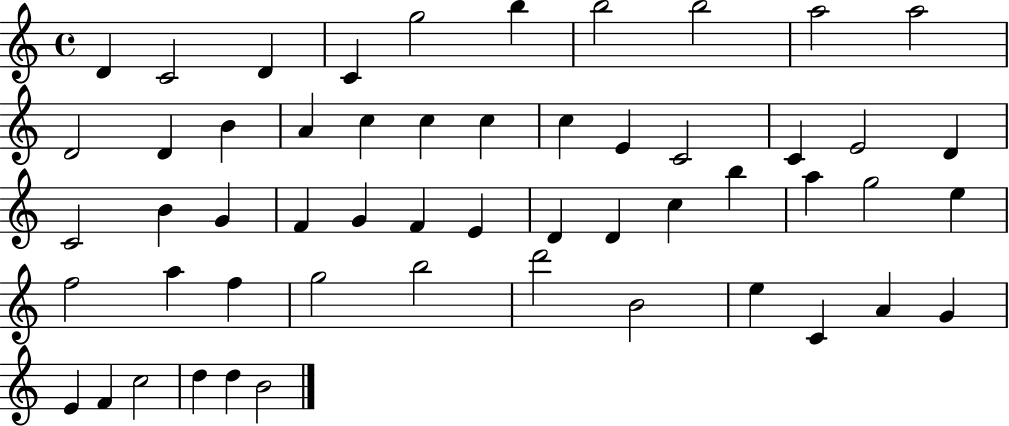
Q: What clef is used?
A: treble